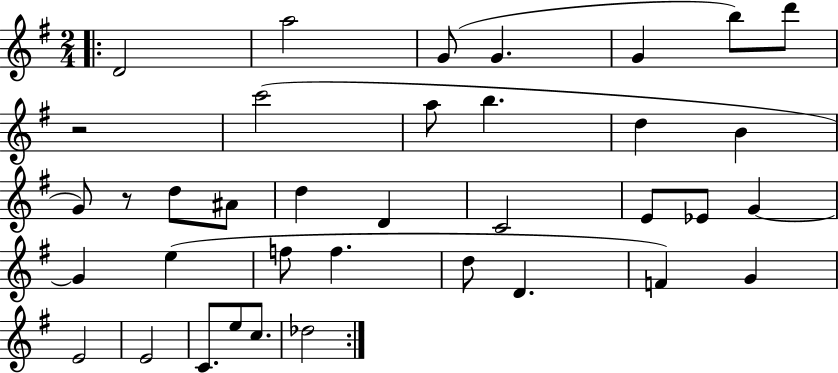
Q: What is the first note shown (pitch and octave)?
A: D4